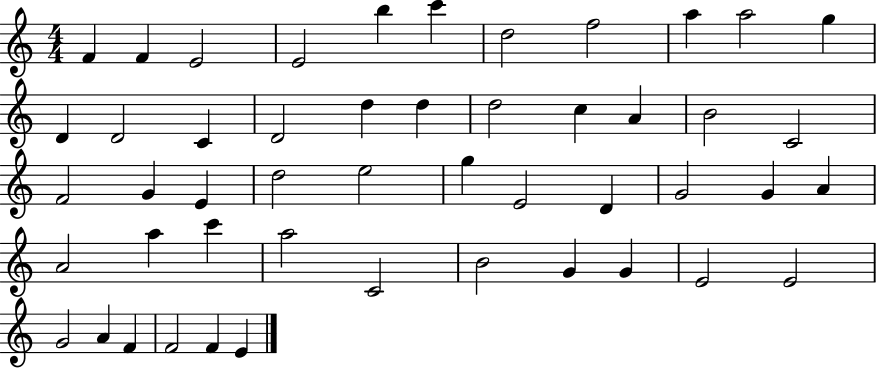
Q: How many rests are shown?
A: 0